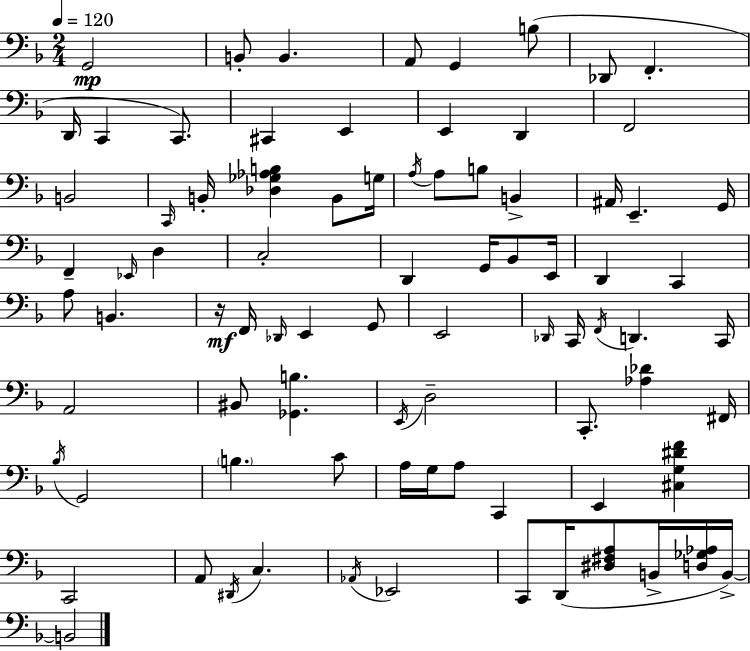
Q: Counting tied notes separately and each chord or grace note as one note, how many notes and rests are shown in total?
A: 83